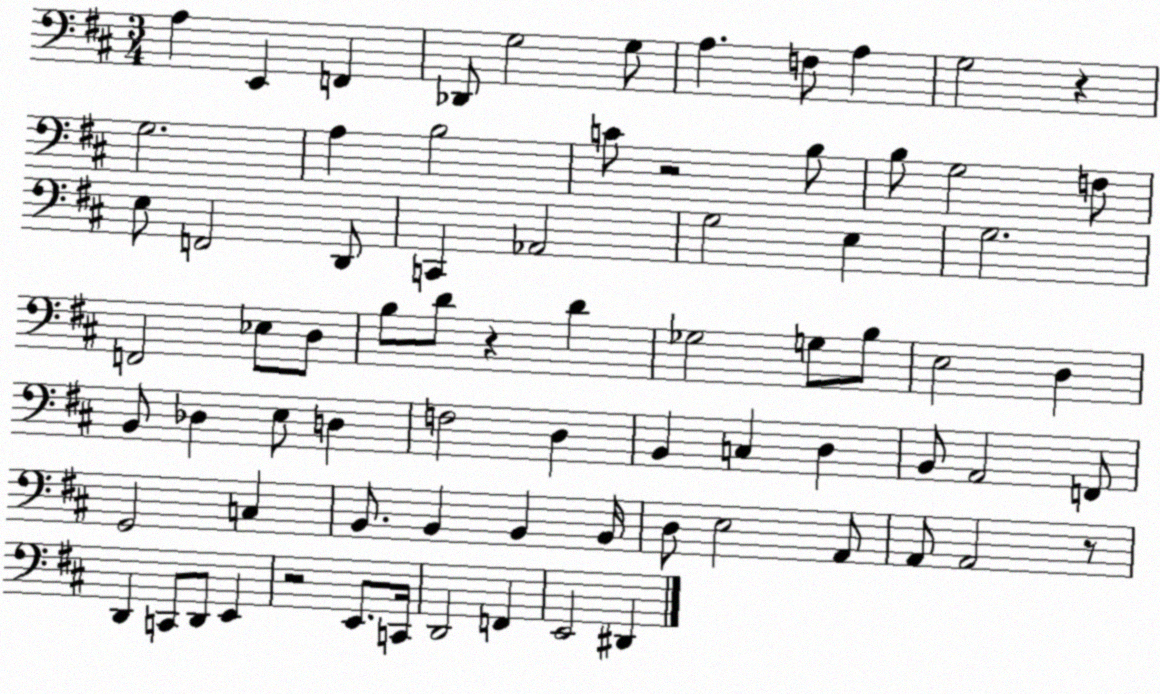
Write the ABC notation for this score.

X:1
T:
M:3/4
L:1/8
K:D clef=bass
A,2 E,,2 =F,,2 | _D,, G,4 G, | A,3 =F, A,2 | G,4 z2 |
G,6 | A,2 B,4 | =C z4 B, | B, G,4 =F, |
E, =F,,4 D,, | =C,,2 _A,,4 | G,4 E,2 | G,6 |
=F,,4 _E, D, | B, D z2 D2 | _G,4 =G, B, | E,4 D,2 |
B,, _D,2 E, =D,2 | =F,4 D,2 | B,,2 =C,2 D,2 | B,, A,,4 =F,, |
G,,4 =C,2 | B,,3/2 B,,2 B,,2 B,,/2 | D, E,4 A,, | A,, A,,4 z |
D,,2 =C,, D,, E,,2 | z4 E,,3/2 =C,,/2 | D,,4 =F,,2 | E,,4 ^D,,2 |]